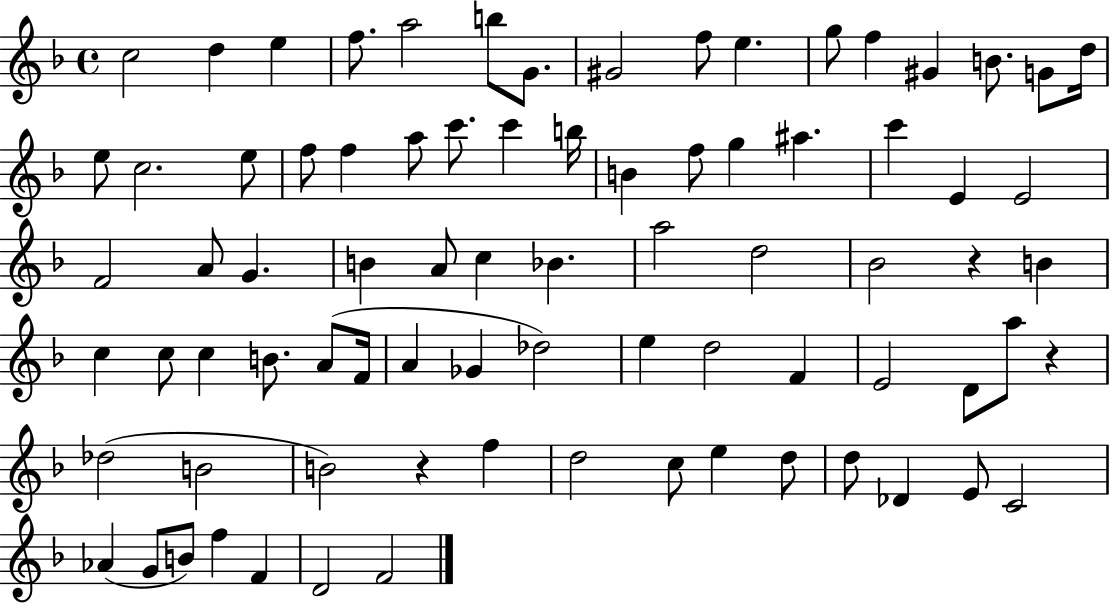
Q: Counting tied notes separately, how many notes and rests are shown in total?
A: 80